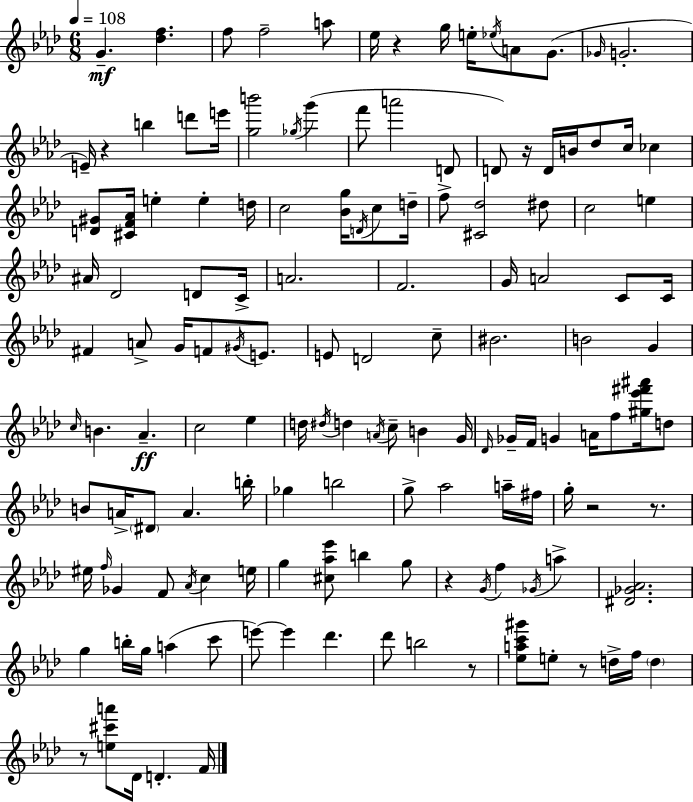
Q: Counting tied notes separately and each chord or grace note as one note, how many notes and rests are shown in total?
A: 142